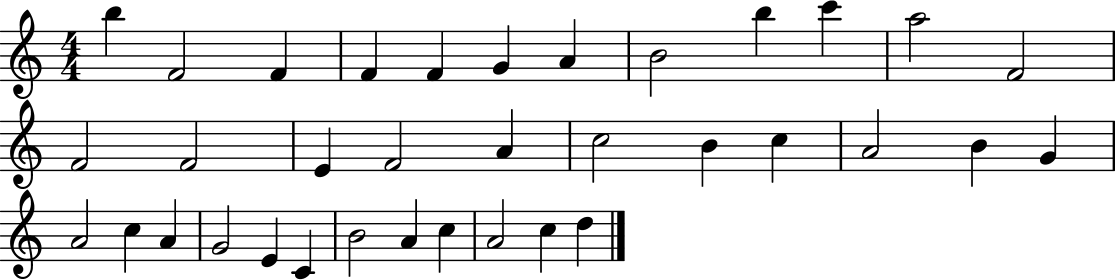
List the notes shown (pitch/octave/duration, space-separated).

B5/q F4/h F4/q F4/q F4/q G4/q A4/q B4/h B5/q C6/q A5/h F4/h F4/h F4/h E4/q F4/h A4/q C5/h B4/q C5/q A4/h B4/q G4/q A4/h C5/q A4/q G4/h E4/q C4/q B4/h A4/q C5/q A4/h C5/q D5/q